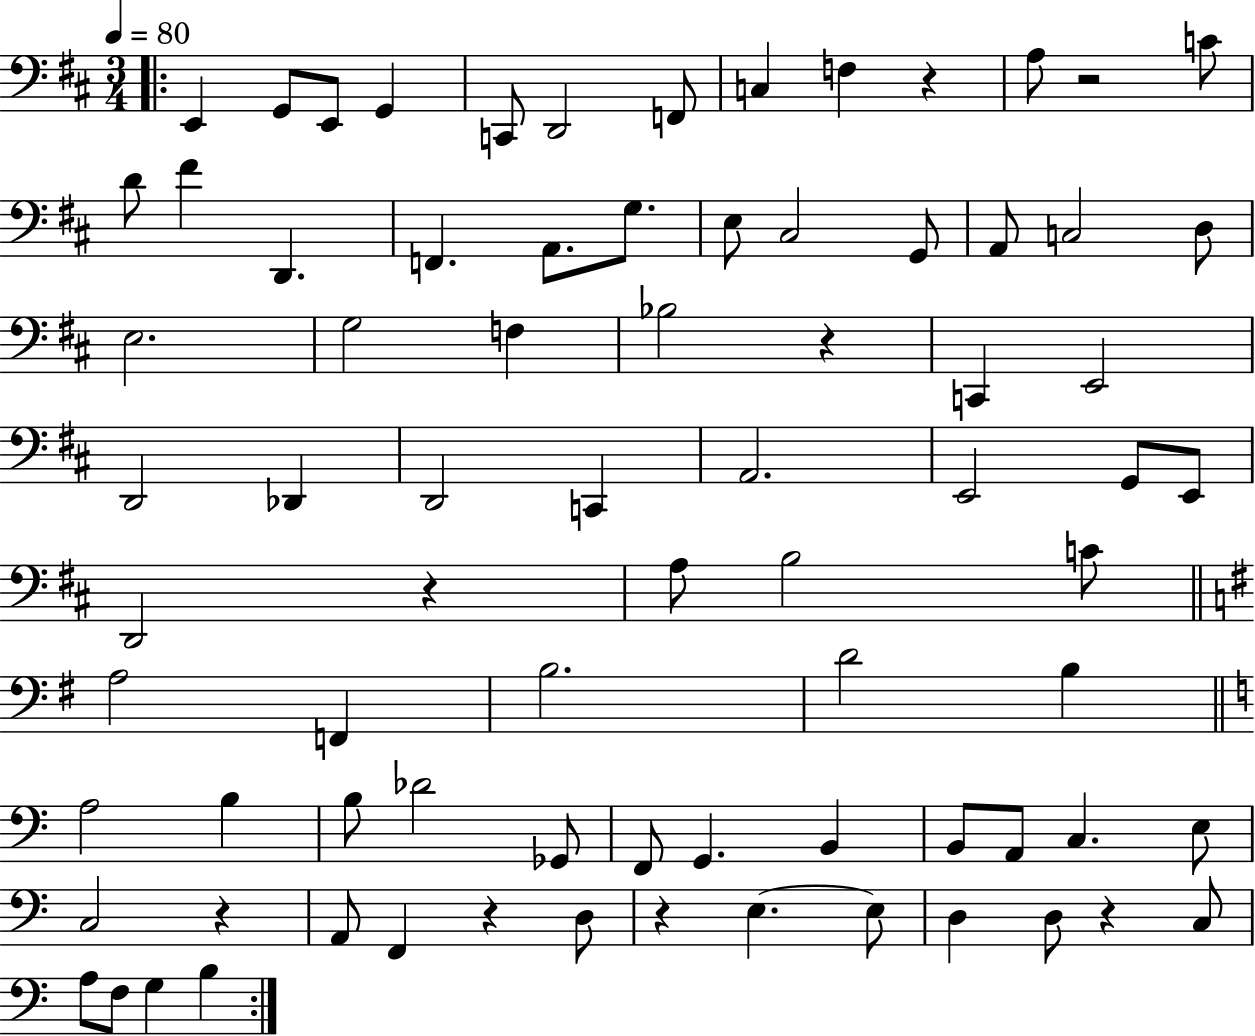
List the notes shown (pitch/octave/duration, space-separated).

E2/q G2/e E2/e G2/q C2/e D2/h F2/e C3/q F3/q R/q A3/e R/h C4/e D4/e F#4/q D2/q. F2/q. A2/e. G3/e. E3/e C#3/h G2/e A2/e C3/h D3/e E3/h. G3/h F3/q Bb3/h R/q C2/q E2/h D2/h Db2/q D2/h C2/q A2/h. E2/h G2/e E2/e D2/h R/q A3/e B3/h C4/e A3/h F2/q B3/h. D4/h B3/q A3/h B3/q B3/e Db4/h Gb2/e F2/e G2/q. B2/q B2/e A2/e C3/q. E3/e C3/h R/q A2/e F2/q R/q D3/e R/q E3/q. E3/e D3/q D3/e R/q C3/e A3/e F3/e G3/q B3/q